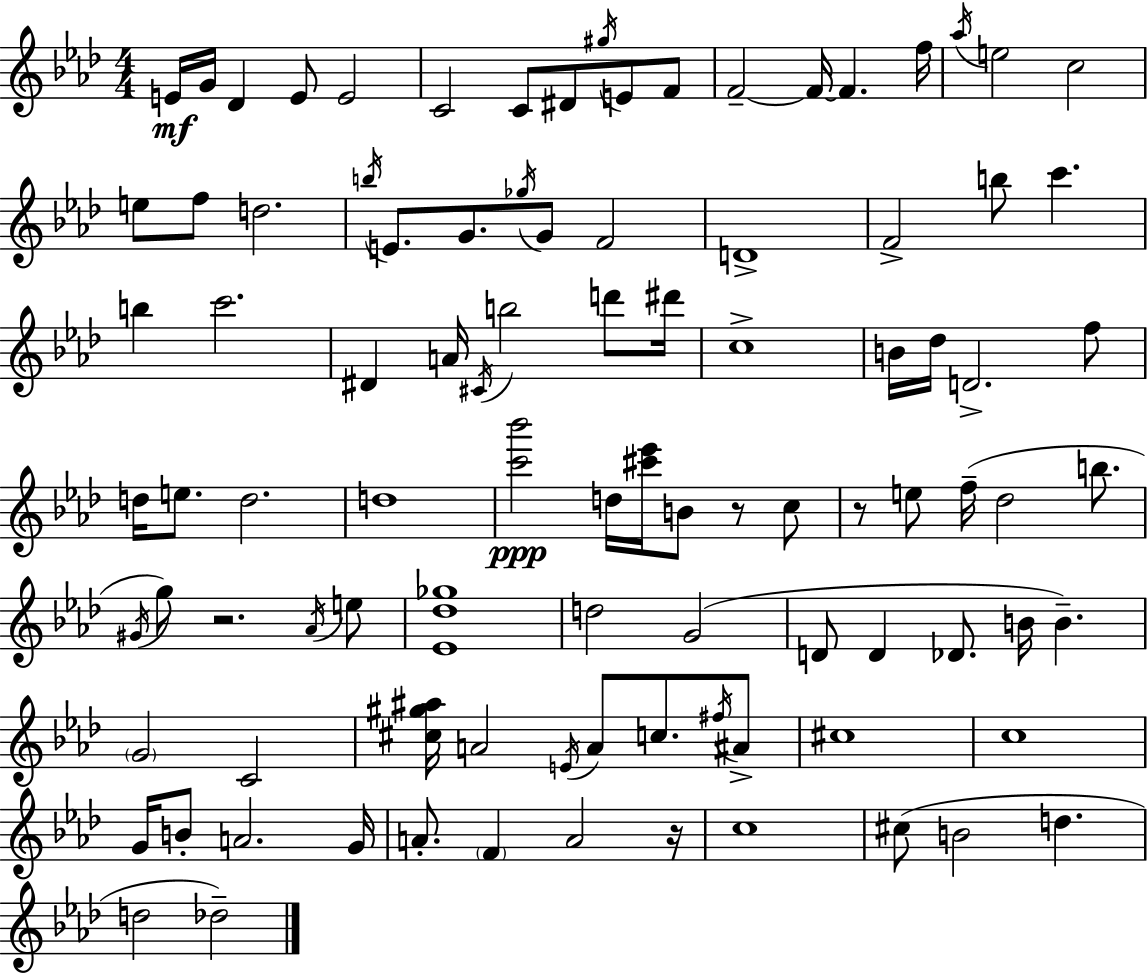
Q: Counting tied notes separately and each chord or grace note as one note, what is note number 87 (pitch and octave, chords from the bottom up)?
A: A4